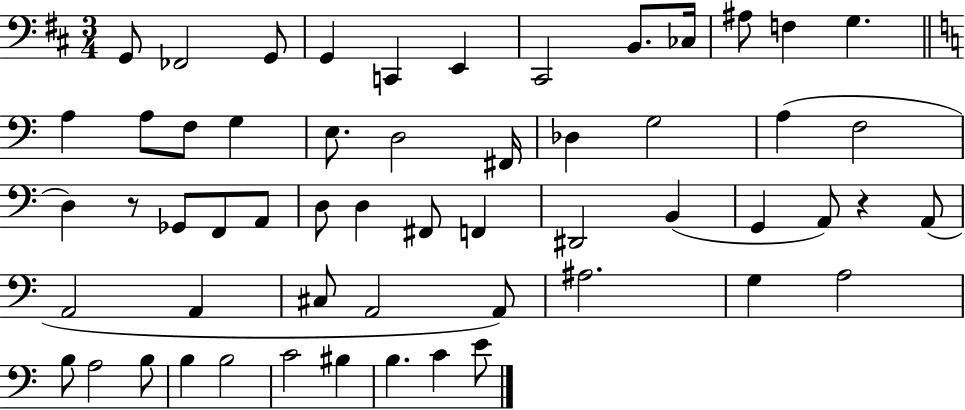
G2/e Fb2/h G2/e G2/q C2/q E2/q C#2/h B2/e. Cb3/s A#3/e F3/q G3/q. A3/q A3/e F3/e G3/q E3/e. D3/h F#2/s Db3/q G3/h A3/q F3/h D3/q R/e Gb2/e F2/e A2/e D3/e D3/q F#2/e F2/q D#2/h B2/q G2/q A2/e R/q A2/e A2/h A2/q C#3/e A2/h A2/e A#3/h. G3/q A3/h B3/e A3/h B3/e B3/q B3/h C4/h B#3/q B3/q. C4/q E4/e